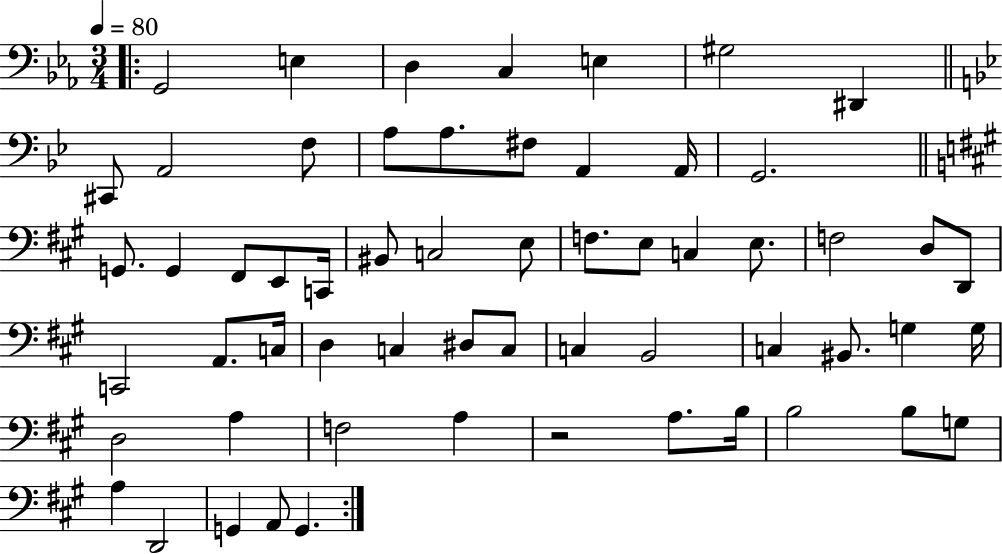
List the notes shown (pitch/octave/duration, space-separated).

G2/h E3/q D3/q C3/q E3/q G#3/h D#2/q C#2/e A2/h F3/e A3/e A3/e. F#3/e A2/q A2/s G2/h. G2/e. G2/q F#2/e E2/e C2/s B#2/e C3/h E3/e F3/e. E3/e C3/q E3/e. F3/h D3/e D2/e C2/h A2/e. C3/s D3/q C3/q D#3/e C3/e C3/q B2/h C3/q B#2/e. G3/q G3/s D3/h A3/q F3/h A3/q R/h A3/e. B3/s B3/h B3/e G3/e A3/q D2/h G2/q A2/e G2/q.